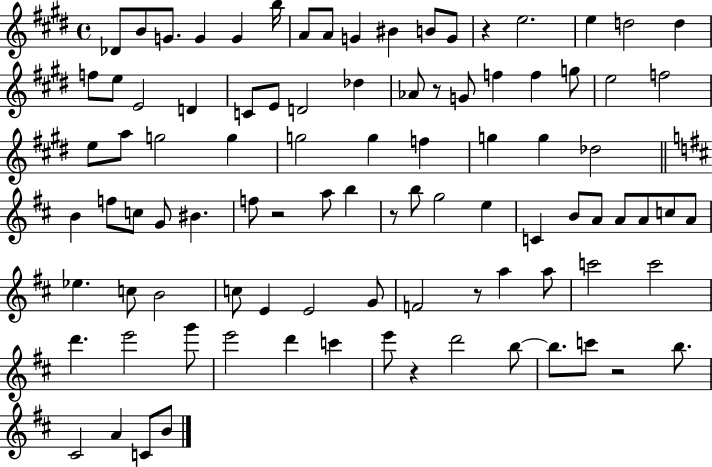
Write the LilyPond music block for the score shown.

{
  \clef treble
  \time 4/4
  \defaultTimeSignature
  \key e \major
  des'8 b'8 g'8. g'4 g'4 b''16 | a'8 a'8 g'4 bis'4 b'8 g'8 | r4 e''2. | e''4 d''2 d''4 | \break f''8 e''8 e'2 d'4 | c'8 e'8 d'2 des''4 | aes'8 r8 g'8 f''4 f''4 g''8 | e''2 f''2 | \break e''8 a''8 g''2 g''4 | g''2 g''4 f''4 | g''4 g''4 des''2 | \bar "||" \break \key b \minor b'4 f''8 c''8 g'8 bis'4. | f''8 r2 a''8 b''4 | r8 b''8 g''2 e''4 | c'4 b'8 a'8 a'8 a'8 c''8 a'8 | \break ees''4. c''8 b'2 | c''8 e'4 e'2 g'8 | f'2 r8 a''4 a''8 | c'''2 c'''2 | \break d'''4. e'''2 g'''8 | e'''2 d'''4 c'''4 | e'''8 r4 d'''2 b''8~ | b''8. c'''8 r2 b''8. | \break cis'2 a'4 c'8 b'8 | \bar "|."
}